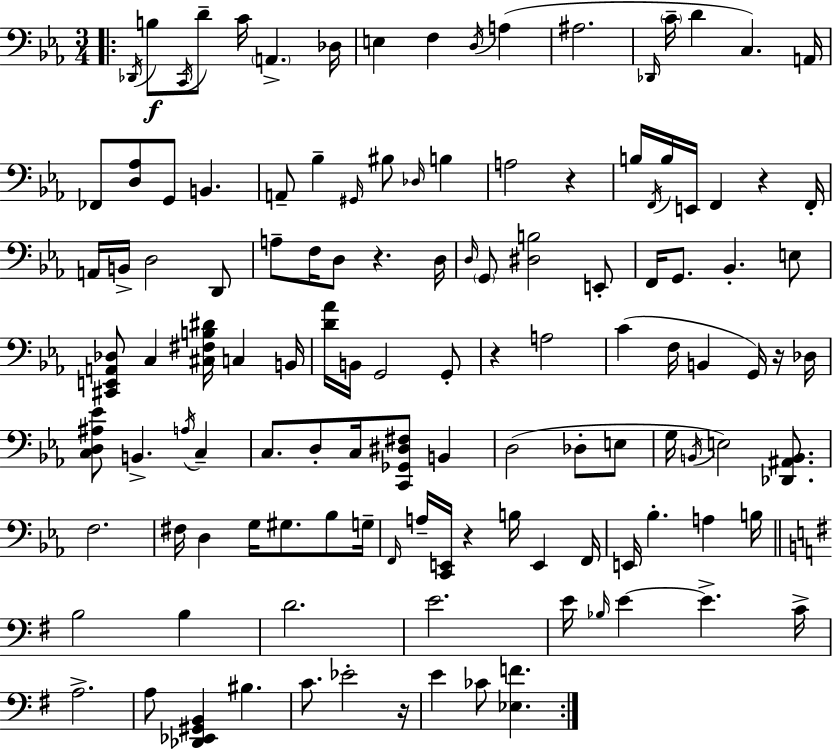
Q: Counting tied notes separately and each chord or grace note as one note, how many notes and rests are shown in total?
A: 123